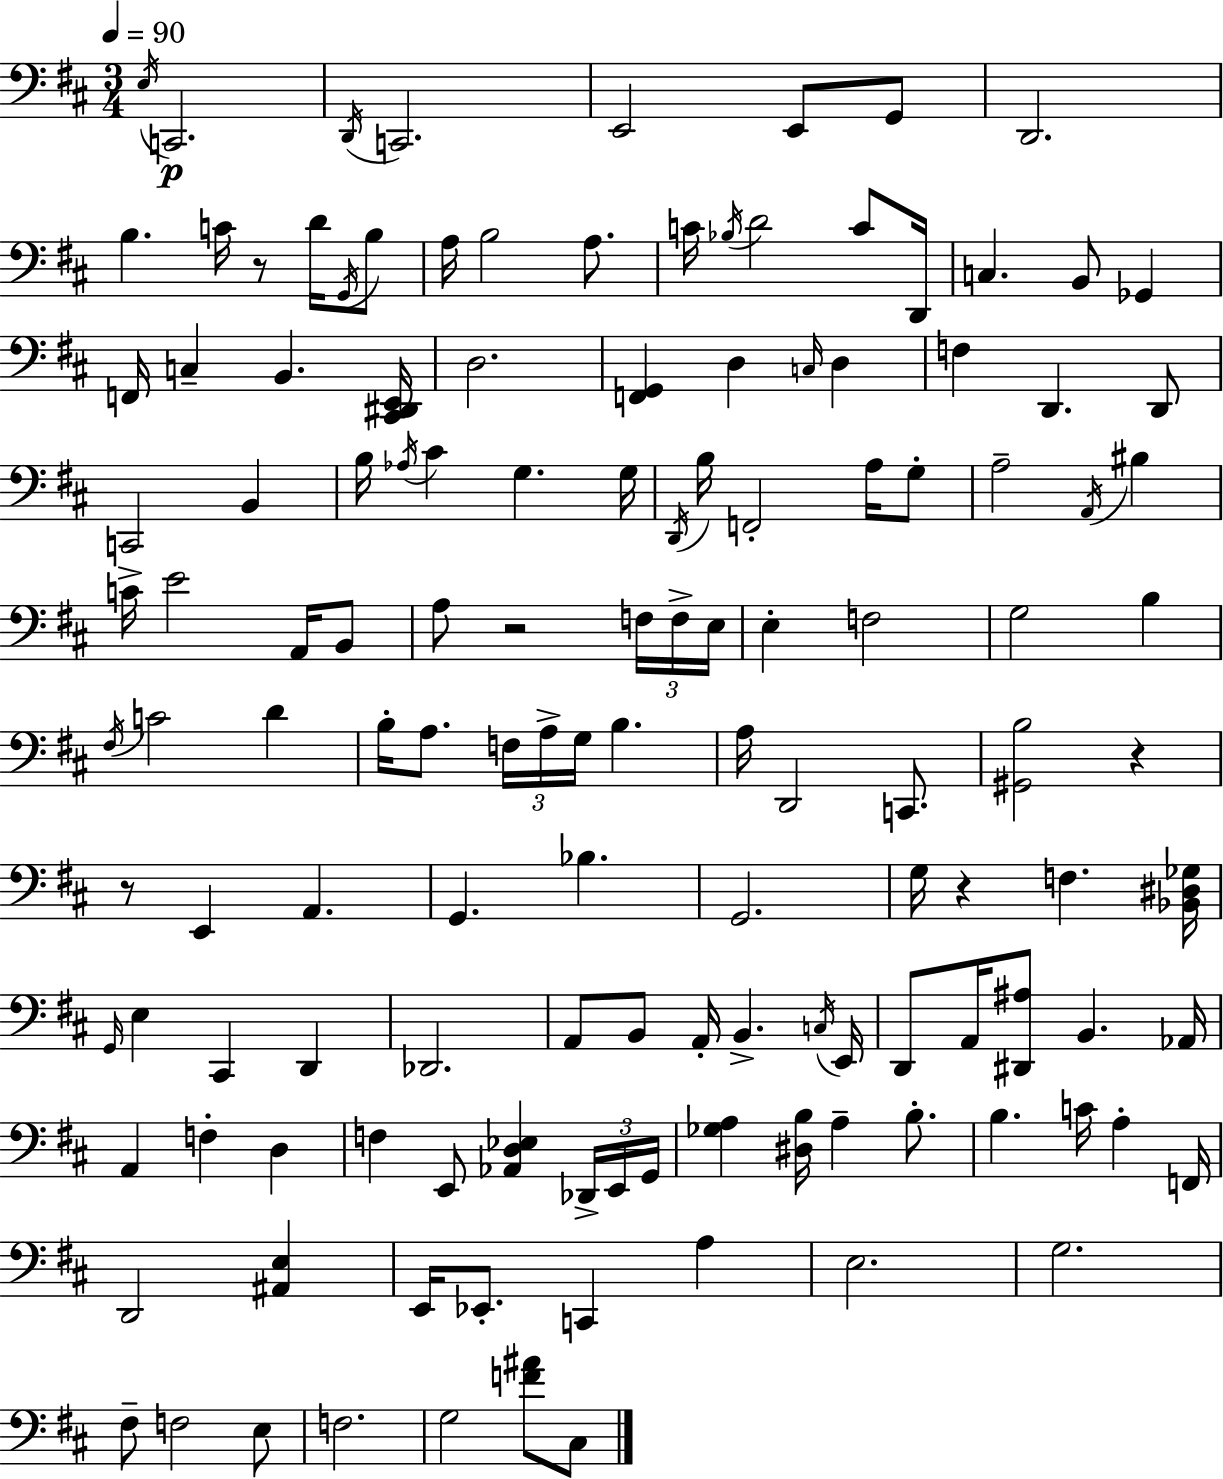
X:1
T:
M:3/4
L:1/8
Q:1/4=90
K:D clef=bass
{/E,/2} !p!=C,,6 | {/D,,/2} =C,,6 | E,,4 E,, G,, | D,,6 |
B,3 =C/2 z D/2 {/G,,/2} B, | A,/2 B,4 A,3/2 | =C/2 {/_B,/2} D4 =C D,,/2 | =C,3 B,, _G,,2 |
=F,,/2 !tenuto!=C,2 B,,3 [^C,,^D,,E,,]/2 | D,6 | [=F,,G,,]2 D,2 {=C,/2} D,2 | =F,2 D,,3 D,, |
=C,,4 B,,2 | B,/2 {/_A,/2} C2 G,3 G,/2 | {/D,,/2} B,/2 .=F,,4 A,/2 .G, | !tenuto!A,4 {/A,,/2} ^B,2 |
!accent!=C/2 E4 A,,/2 B,, | A, z4 (3=F,/2 !accent!=F,/2 E,/2 | .E,2 =F,4 | G,4 B,2 |
{/F,/2} =C4 D2 | .B,/2 A,3/2 (3=F,/2 !accent!A,/2 G,/2 B,3 | A,/2 D,,4 =C,,3/2 | [^G,,B,]4 z2 |
z E,,2 A,,3 | G,,3 _B,3 | G,,6 | G,/2 z2 =F,3 [_B,,^D,_G,]/2 |
{G,,/2} E,2 C,,2 D,,2 | _D,,6 | A,, B,, .A,,/2 !accent!B,,3 {/=C,/2} E,,/2 | D,, A,,/2 [^D,,^A,] B,,3 _A,,/2 |
A,,2 .=F,2 D,2 | =F,2 E,, [_A,,D,_E,]2 (3!accent!_D,,/2 =E,,/2 G,,/2 | [_G,A,]2 [^D,B,]/2 !tenuto!A,2 .B,3/2 | B,3 =C/2 .A,2 =F,,/2 |
D,,4 [^A,,E,]2 | E,,/2 ._E,,3/2 =C,,2 A,2 | E,6 | G,6 |
!tenuto!F, =F,4 E, | =F,6 | G,4 [=F^A] C, |]